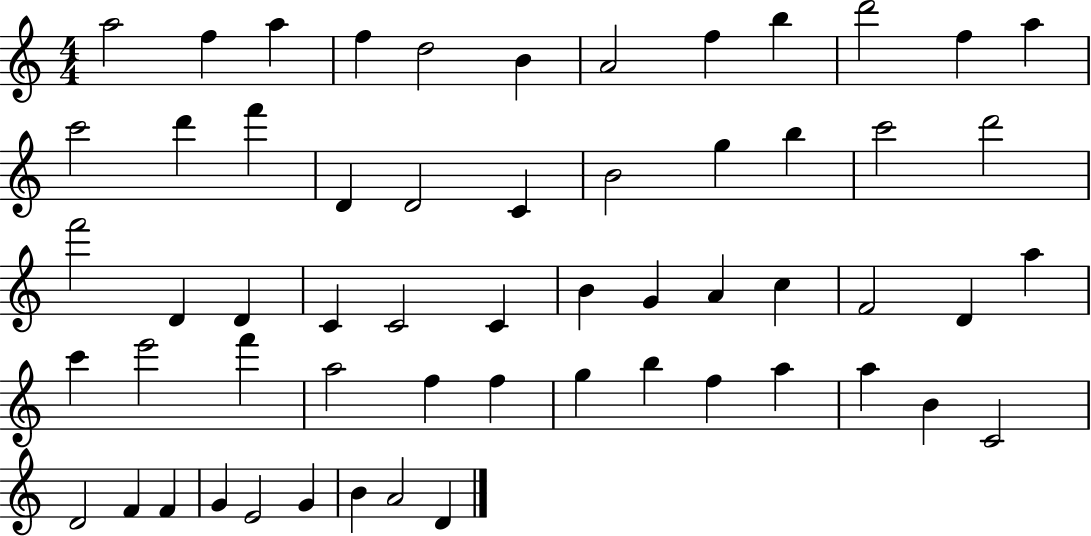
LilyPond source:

{
  \clef treble
  \numericTimeSignature
  \time 4/4
  \key c \major
  a''2 f''4 a''4 | f''4 d''2 b'4 | a'2 f''4 b''4 | d'''2 f''4 a''4 | \break c'''2 d'''4 f'''4 | d'4 d'2 c'4 | b'2 g''4 b''4 | c'''2 d'''2 | \break f'''2 d'4 d'4 | c'4 c'2 c'4 | b'4 g'4 a'4 c''4 | f'2 d'4 a''4 | \break c'''4 e'''2 f'''4 | a''2 f''4 f''4 | g''4 b''4 f''4 a''4 | a''4 b'4 c'2 | \break d'2 f'4 f'4 | g'4 e'2 g'4 | b'4 a'2 d'4 | \bar "|."
}